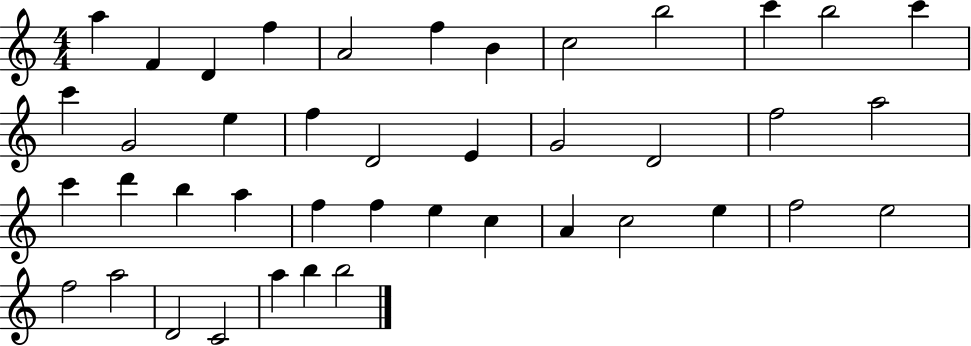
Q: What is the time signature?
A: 4/4